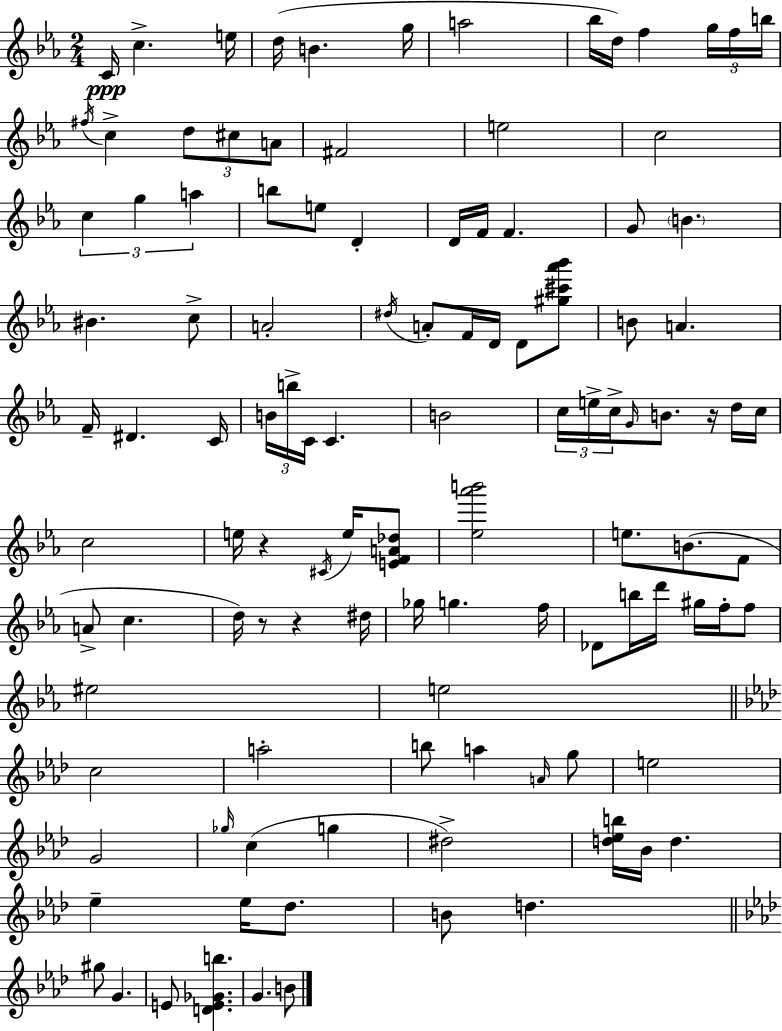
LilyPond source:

{
  \clef treble
  \numericTimeSignature
  \time 2/4
  \key c \minor
  c'16\ppp c''4.-> e''16 | d''16( b'4. g''16 | a''2 | bes''16 d''16) f''4 \tuplet 3/2 { g''16 f''16 b''16 } | \break \acciaccatura { fis''16 } c''4-> \tuplet 3/2 { d''8 cis''8 a'8 } | fis'2 | e''2 | c''2 | \break \tuplet 3/2 { c''4 g''4 a''4 } | b''8 e''8 d'4-. | d'16 f'16 f'4. | g'8 \parenthesize b'4. | \break bis'4. c''8-> | a'2-. | \acciaccatura { dis''16 } a'8-. f'16 d'16 d'8 <gis'' cis''' aes''' bes'''>8 | b'8 a'4. | \break f'16-- dis'4. c'16 | \tuplet 3/2 { b'16 b''16-> c'16 } c'4. | b'2 | \tuplet 3/2 { c''16 e''16-> c''16-> } \grace { g'16 } b'8. r16 d''16 c''16 | \break c''2 | e''16 r4 \acciaccatura { cis'16 } e''16 <e' f' a' des''>8 | <ees'' aes''' b'''>2 | e''8. b'8.( f'8 | \break a'8-> c''4. | d''16) r8 r4 dis''16 | ges''16 g''4. f''16 | des'8 b''16 d'''16 gis''16 f''16-. f''8 | \break eis''2 | e''2 | \bar "||" \break \key f \minor c''2 | a''2-. | b''8 a''4 \grace { a'16 } g''8 | e''2 | \break g'2 | \grace { ges''16 }( c''4 g''4 | dis''2->) | <d'' ees'' b''>16 bes'16 d''4. | \break ees''4-- ees''16 des''8. | b'8 d''4. | \bar "||" \break \key aes \major gis''8 g'4. | e'8 <d' e' ges' b''>4. | g'4. b'8 | \bar "|."
}